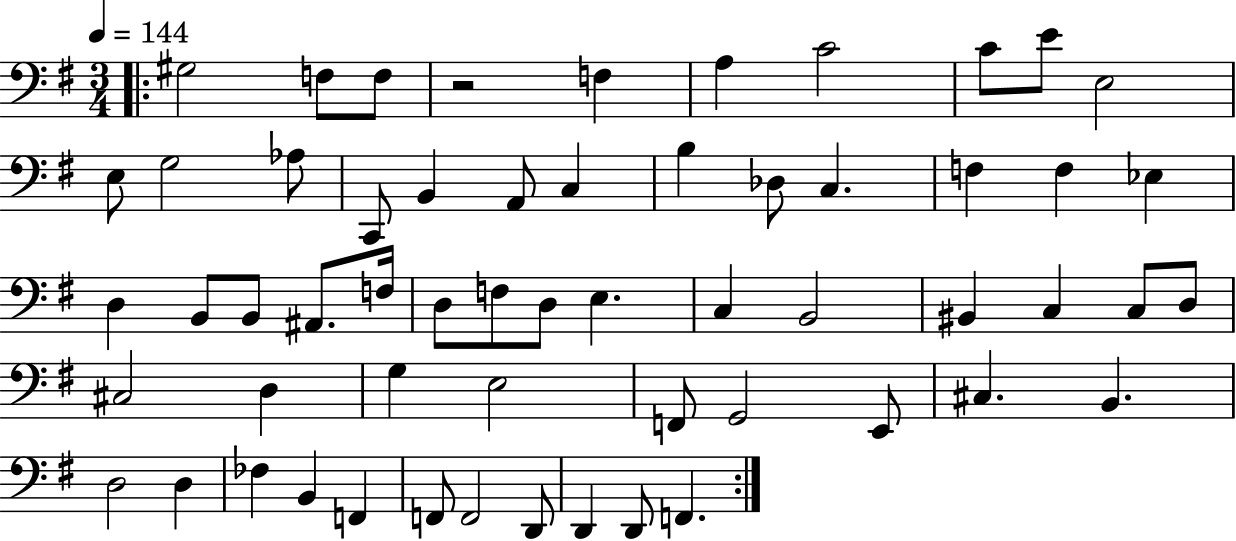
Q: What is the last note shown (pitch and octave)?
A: F2